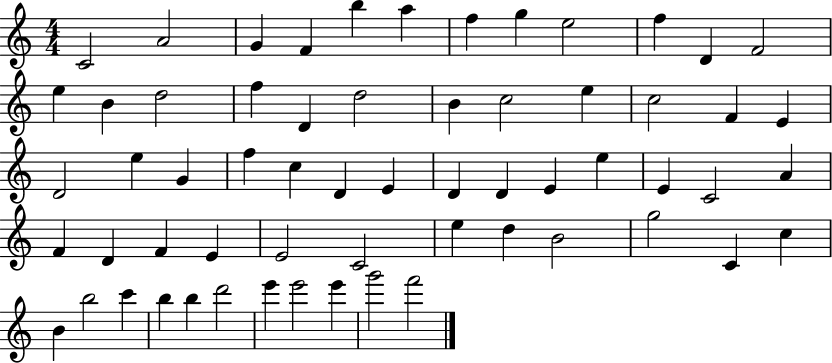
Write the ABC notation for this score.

X:1
T:
M:4/4
L:1/8
K:C
C4 A4 | G2 F2 b2 a2 | f2 g2 e4 | f2 D2 F4 |
e2 B2 d4 | f2 D2 d4 | B2 c4 e2 | c4 F2 E2 |
D4 e2 G2 | f2 c2 D2 E2 | D2 D2 E2 e2 | E2 C4 A2 |
F2 D2 F2 E2 | E4 C4 | e2 d2 B4 | g4 C2 c2 |
B2 b4 c'2 | b2 b2 d'4 | e'2 e'4 e'2 | g'4 f'4 |]